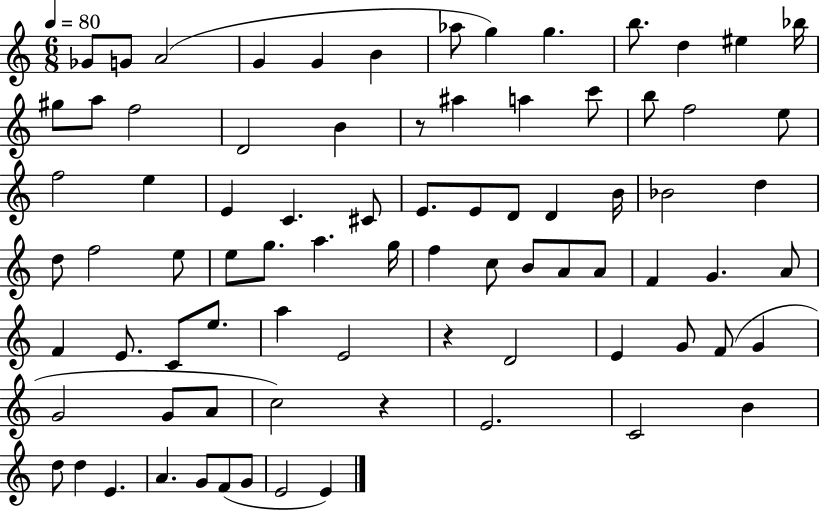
Gb4/e G4/e A4/h G4/q G4/q B4/q Ab5/e G5/q G5/q. B5/e. D5/q E#5/q Bb5/s G#5/e A5/e F5/h D4/h B4/q R/e A#5/q A5/q C6/e B5/e F5/h E5/e F5/h E5/q E4/q C4/q. C#4/e E4/e. E4/e D4/e D4/q B4/s Bb4/h D5/q D5/e F5/h E5/e E5/e G5/e. A5/q. G5/s F5/q C5/e B4/e A4/e A4/e F4/q G4/q. A4/e F4/q E4/e. C4/e E5/e. A5/q E4/h R/q D4/h E4/q G4/e F4/e G4/q G4/h G4/e A4/e C5/h R/q E4/h. C4/h B4/q D5/e D5/q E4/q. A4/q. G4/e F4/e G4/e E4/h E4/q